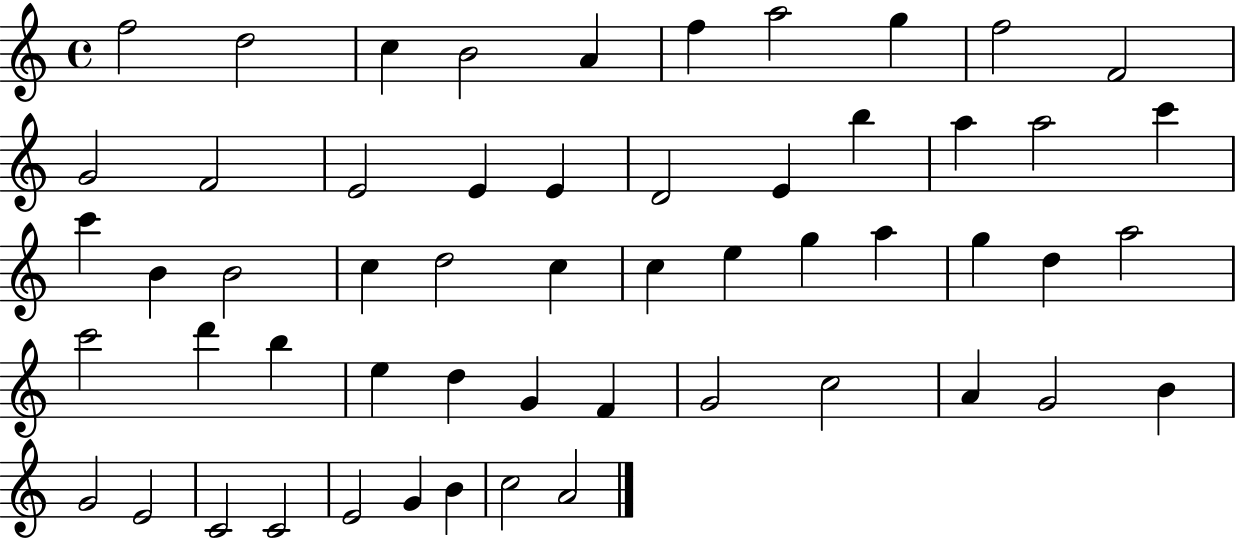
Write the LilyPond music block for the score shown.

{
  \clef treble
  \time 4/4
  \defaultTimeSignature
  \key c \major
  f''2 d''2 | c''4 b'2 a'4 | f''4 a''2 g''4 | f''2 f'2 | \break g'2 f'2 | e'2 e'4 e'4 | d'2 e'4 b''4 | a''4 a''2 c'''4 | \break c'''4 b'4 b'2 | c''4 d''2 c''4 | c''4 e''4 g''4 a''4 | g''4 d''4 a''2 | \break c'''2 d'''4 b''4 | e''4 d''4 g'4 f'4 | g'2 c''2 | a'4 g'2 b'4 | \break g'2 e'2 | c'2 c'2 | e'2 g'4 b'4 | c''2 a'2 | \break \bar "|."
}